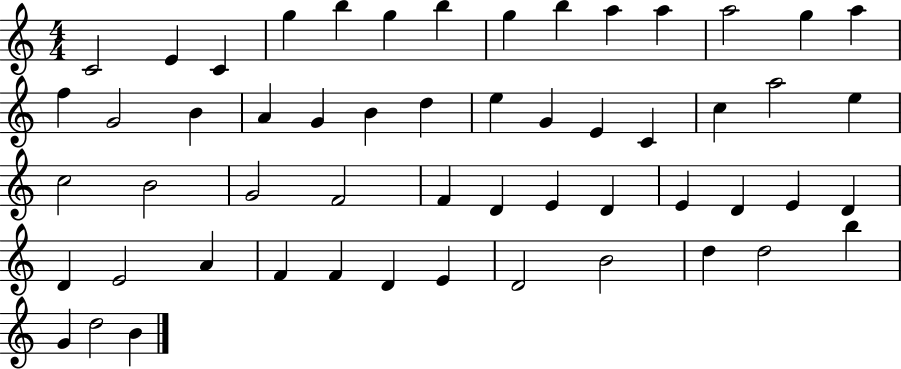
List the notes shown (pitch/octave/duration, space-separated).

C4/h E4/q C4/q G5/q B5/q G5/q B5/q G5/q B5/q A5/q A5/q A5/h G5/q A5/q F5/q G4/h B4/q A4/q G4/q B4/q D5/q E5/q G4/q E4/q C4/q C5/q A5/h E5/q C5/h B4/h G4/h F4/h F4/q D4/q E4/q D4/q E4/q D4/q E4/q D4/q D4/q E4/h A4/q F4/q F4/q D4/q E4/q D4/h B4/h D5/q D5/h B5/q G4/q D5/h B4/q